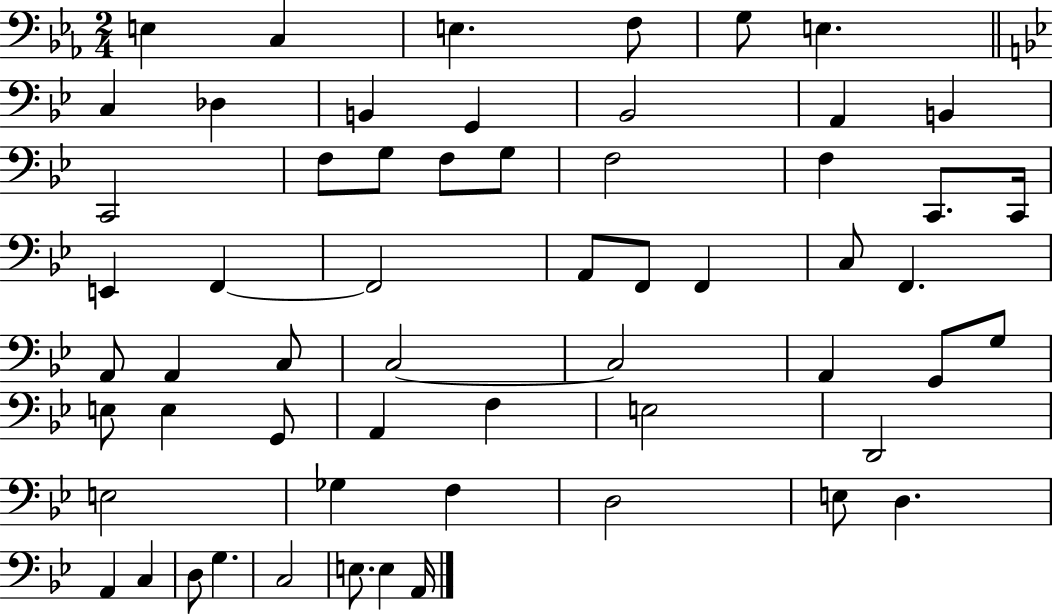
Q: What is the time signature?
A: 2/4